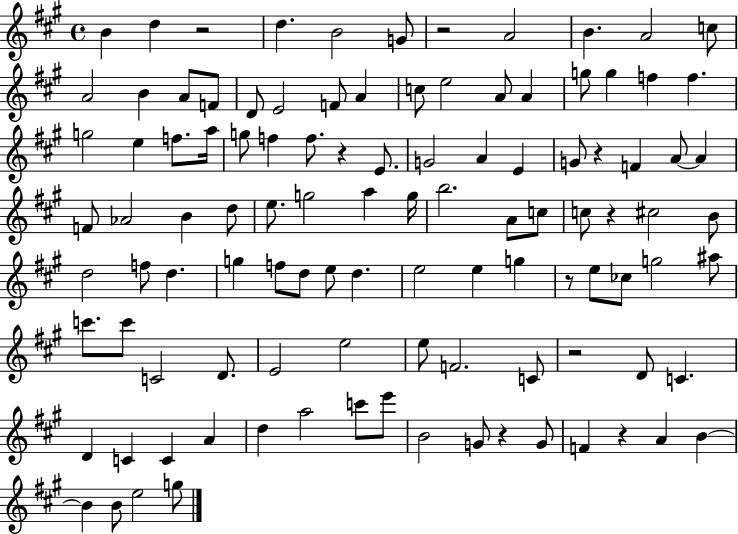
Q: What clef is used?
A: treble